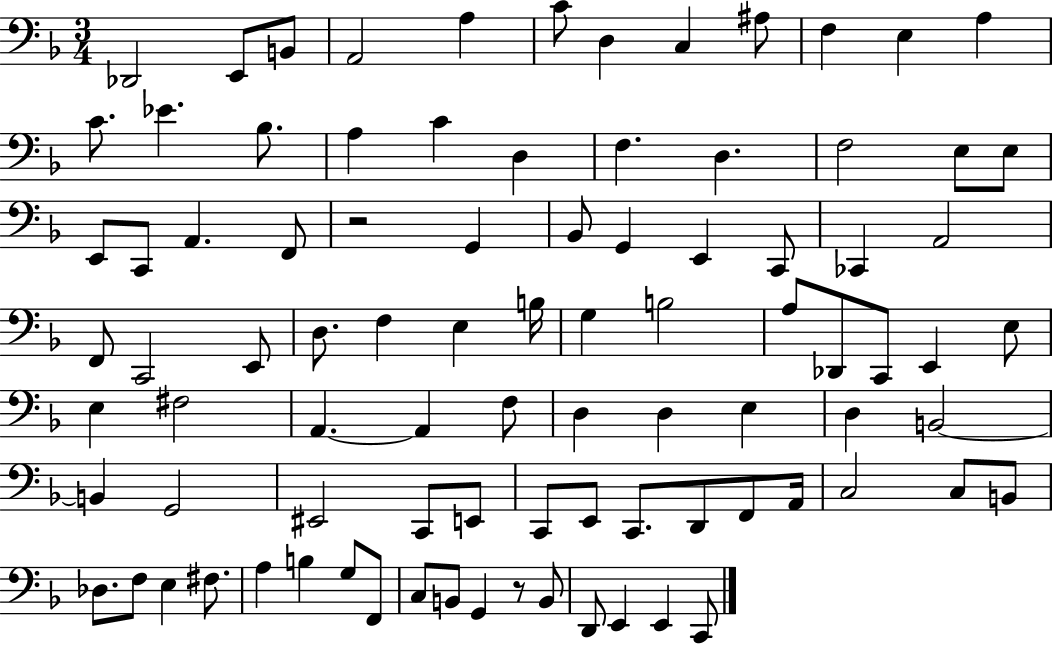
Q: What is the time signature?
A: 3/4